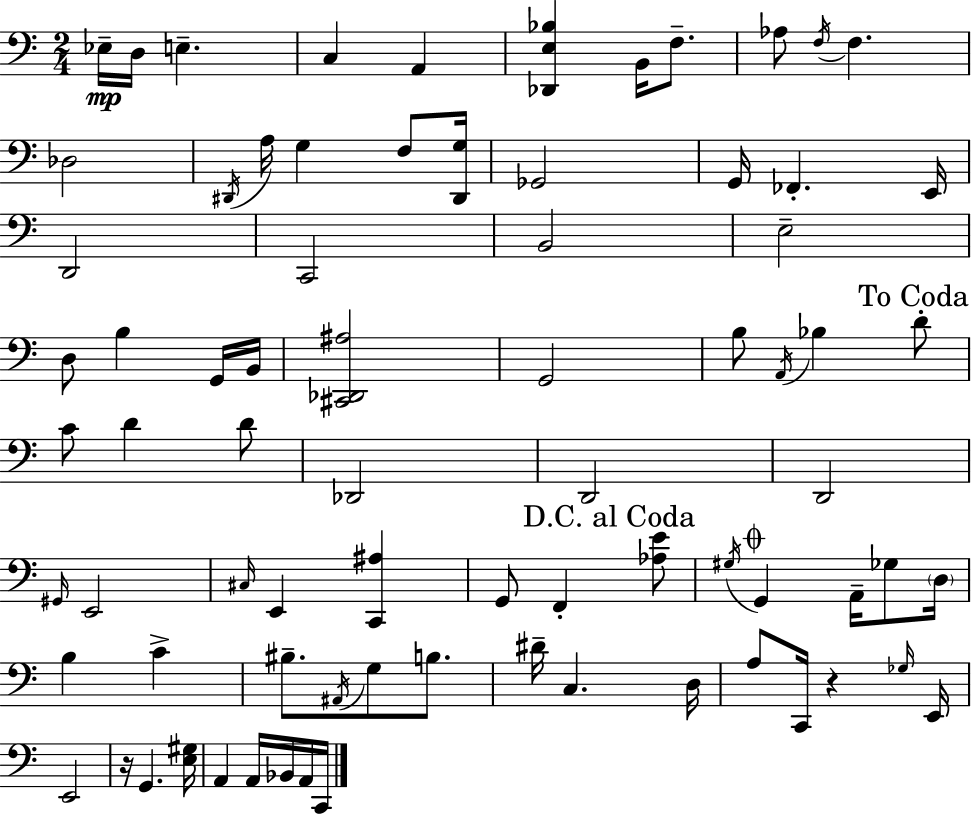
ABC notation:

X:1
T:
M:2/4
L:1/8
K:C clef=bass
!mp!!tenuto!_E,/2 D,/2 !tenuto!=E,3 | C,2 A,,2 | [_D,,E,_B,]2 =B,,/2 !tenuto!F,3/2 | _A, {/F,/2} F,3 |
_D,4 | {/^D,,/2} A,/2 G,2 F, [^D,,G,]/2 | _G,,4 | G,,/2 ._F,,3 E,,/2 |
D,,4 | C,,4 | B,,4 | !tenuto!E,4 |
D, B,2 G,,/2 B,,/2 | [^C,,_D,,^A,]4 | G,,4 | B, {/A,,/2} _B,2 .D "^To Coda"|
C D2 D | _D,,4 | D,,4 | D,,4 |
{^G,,/2} E,,4 | {^C,/2} E,,2 [=C,,^A,]2 | G,, .F,,2 [_A,E] "^D.C. al Coda"| {/^G,/2} !coda!=G,,2 !tenuto!A,,/2 _G, D,/2 |
B,2 !accent!C2 | !tenuto!^B,3/2 {/^A,,/2} G, =B,3/2 | !tenuto!^D/2 C,3 =D,/2 | A, C,,/2 z2 {_G,/2} E,,/2 |
E,,4 | z/2 G,,3 [E,^G,]/2 | A,,2 A,,/2 _B,,/2 A,,/2 C,,/2 |]